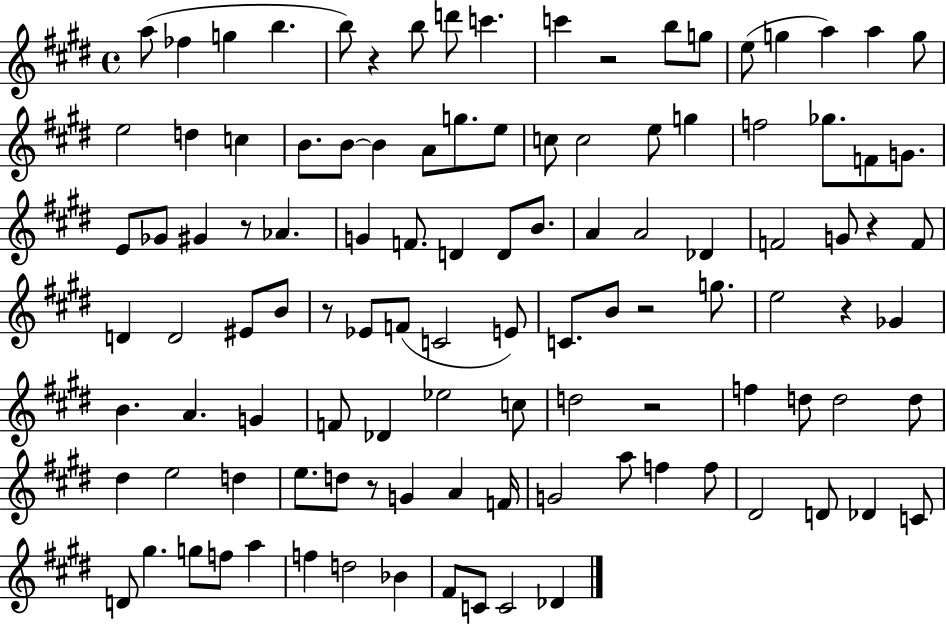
X:1
T:
M:C
L:1/8
K:E
(a _f2 =g2 b3 | b) z2 b =d' =c'3 | =c'2 z4 b =g | (e =g2 a2) a2 =g |
e4 =d2 =c2 | B3/2 B- B2 A =g3/2 e | =c =c4 e =g2 | =f4 _g3/2 =F =G3/2 |
E _G ^G2 z _A3 | =G2 =F3/2 =D2 =D B3/2 | A2 A4 _D2 | =F4 =G z2 =F |
=D2 =D4 ^E B | z _E (=F =C4 =E) | =C3/2 B z4 =g3/2 | e4 z2 _G2 |
B3 A3 =G2 | =F _D2 _e4 =c | =d4 z4 | =f2 =d =d4 =d |
d2 e4 =d2 | e3/2 =d z =G2 A2 =F/2 | =G4 a =f2 =f | D4 =D _D2 =C |
=D g3 =g =f a2 | =f2 =d4 _B2 | F =C =C4 _D2 |]